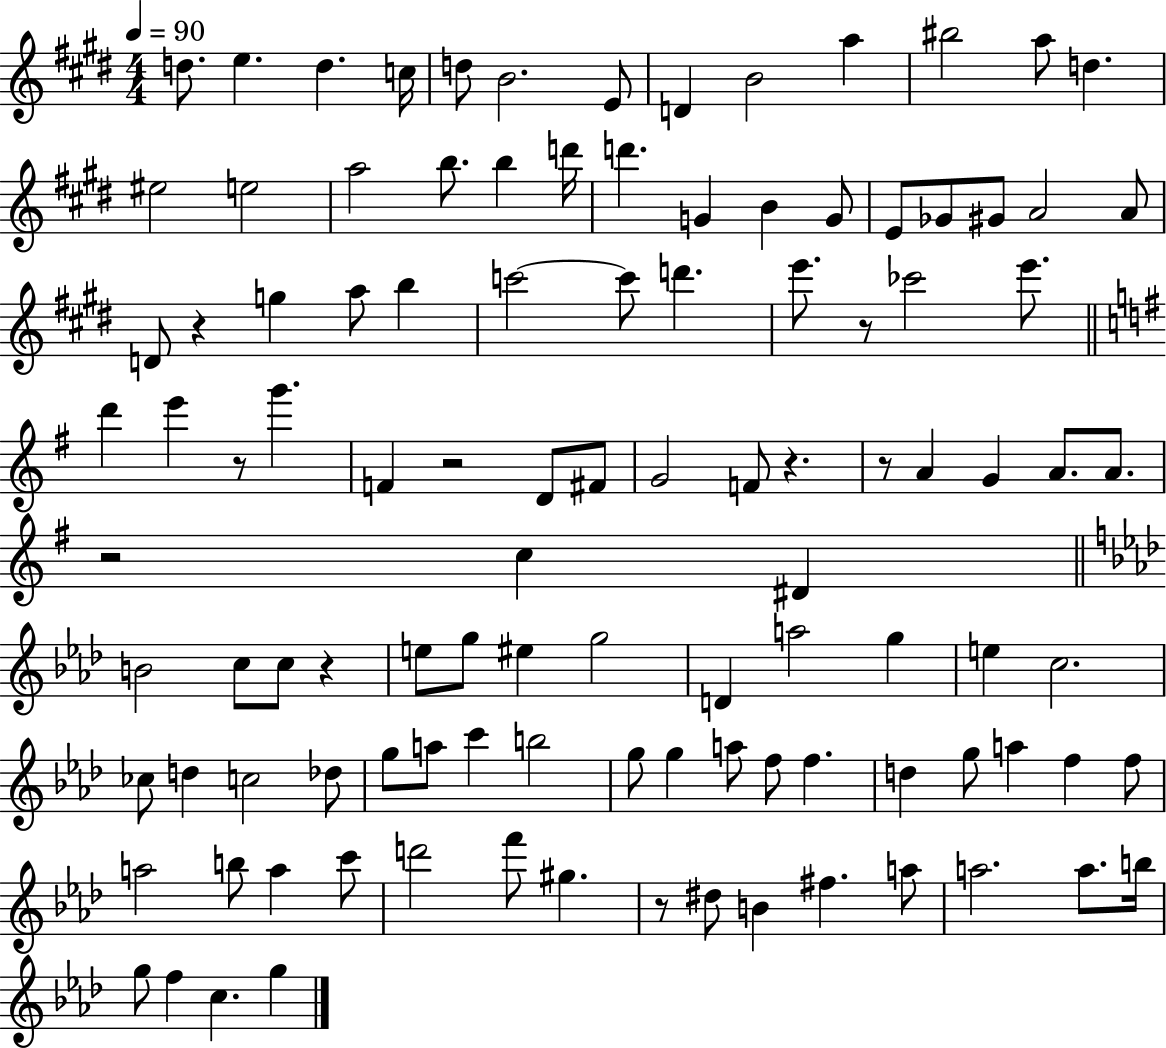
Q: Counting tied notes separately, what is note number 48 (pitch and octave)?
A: G4